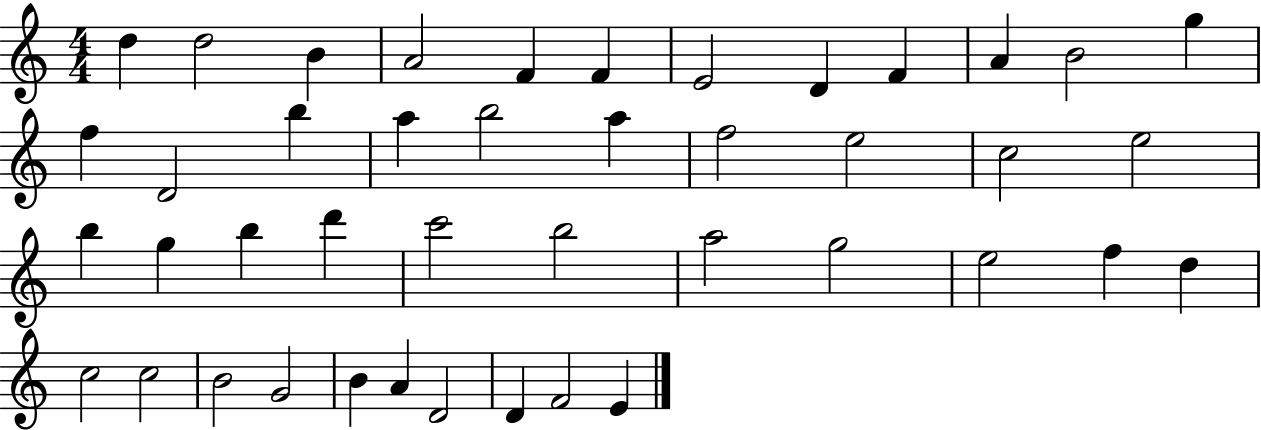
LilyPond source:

{
  \clef treble
  \numericTimeSignature
  \time 4/4
  \key c \major
  d''4 d''2 b'4 | a'2 f'4 f'4 | e'2 d'4 f'4 | a'4 b'2 g''4 | \break f''4 d'2 b''4 | a''4 b''2 a''4 | f''2 e''2 | c''2 e''2 | \break b''4 g''4 b''4 d'''4 | c'''2 b''2 | a''2 g''2 | e''2 f''4 d''4 | \break c''2 c''2 | b'2 g'2 | b'4 a'4 d'2 | d'4 f'2 e'4 | \break \bar "|."
}